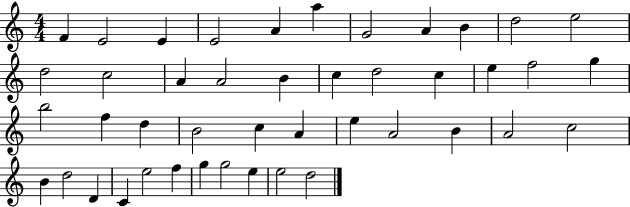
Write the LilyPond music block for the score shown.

{
  \clef treble
  \numericTimeSignature
  \time 4/4
  \key c \major
  f'4 e'2 e'4 | e'2 a'4 a''4 | g'2 a'4 b'4 | d''2 e''2 | \break d''2 c''2 | a'4 a'2 b'4 | c''4 d''2 c''4 | e''4 f''2 g''4 | \break b''2 f''4 d''4 | b'2 c''4 a'4 | e''4 a'2 b'4 | a'2 c''2 | \break b'4 d''2 d'4 | c'4 e''2 f''4 | g''4 g''2 e''4 | e''2 d''2 | \break \bar "|."
}